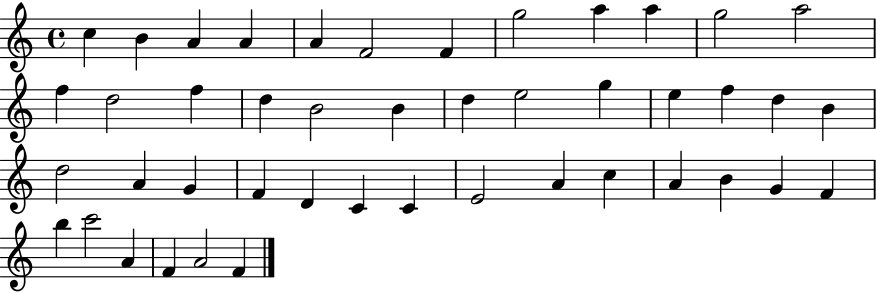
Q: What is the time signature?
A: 4/4